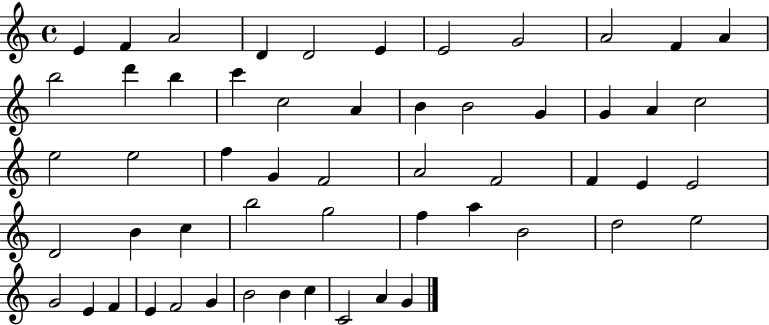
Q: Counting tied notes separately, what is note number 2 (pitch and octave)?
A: F4